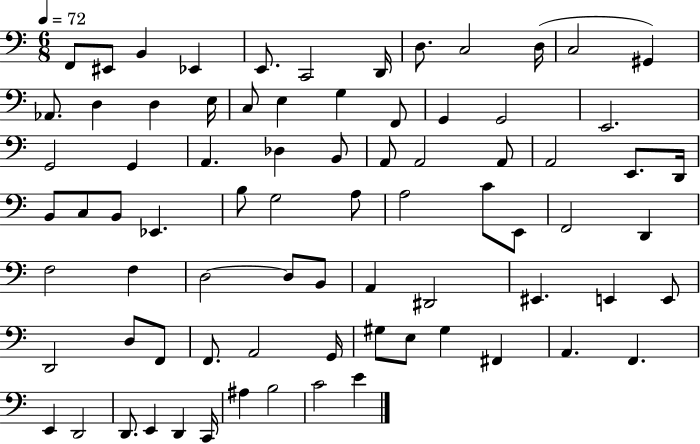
X:1
T:
M:6/8
L:1/8
Q:1/4=72
K:C clef=bass
F,, ^E,, B,,2 _E,,2 | E,,3/2 C,,4 D,,/2 | D,3/2 C,4 (D,/2 | C,4 ^G,,2) |
_A,,3/2 D,2 D,2 E,/2 | C, E,2 G,2 F,, | G,,2 G,,4 | E,,6 |
G,,4 G,,2 | A,,3 _D,2 B,, | A,, A,,4 A,, | A,,4 E,,3/2 D,,/2 |
B,, C, B,, _E,,3 | B, G,4 A, | A,4 C E,, | F,,4 D,,2 |
F,4 F,2 | D,4- D, B,, | A,,2 ^D,,4 | ^E,,3 =E,,2 =E,, |
D,,4 D, F,, | F,,3/2 A,,4 G,,/2 | ^G, E, ^G,2 ^F,,2 | A,,3 F,,3 |
E,,2 D,,4 | D,,3/2 E,,2 D,,2 C,,/2 | ^A,2 B,4 | C4 E2 |]